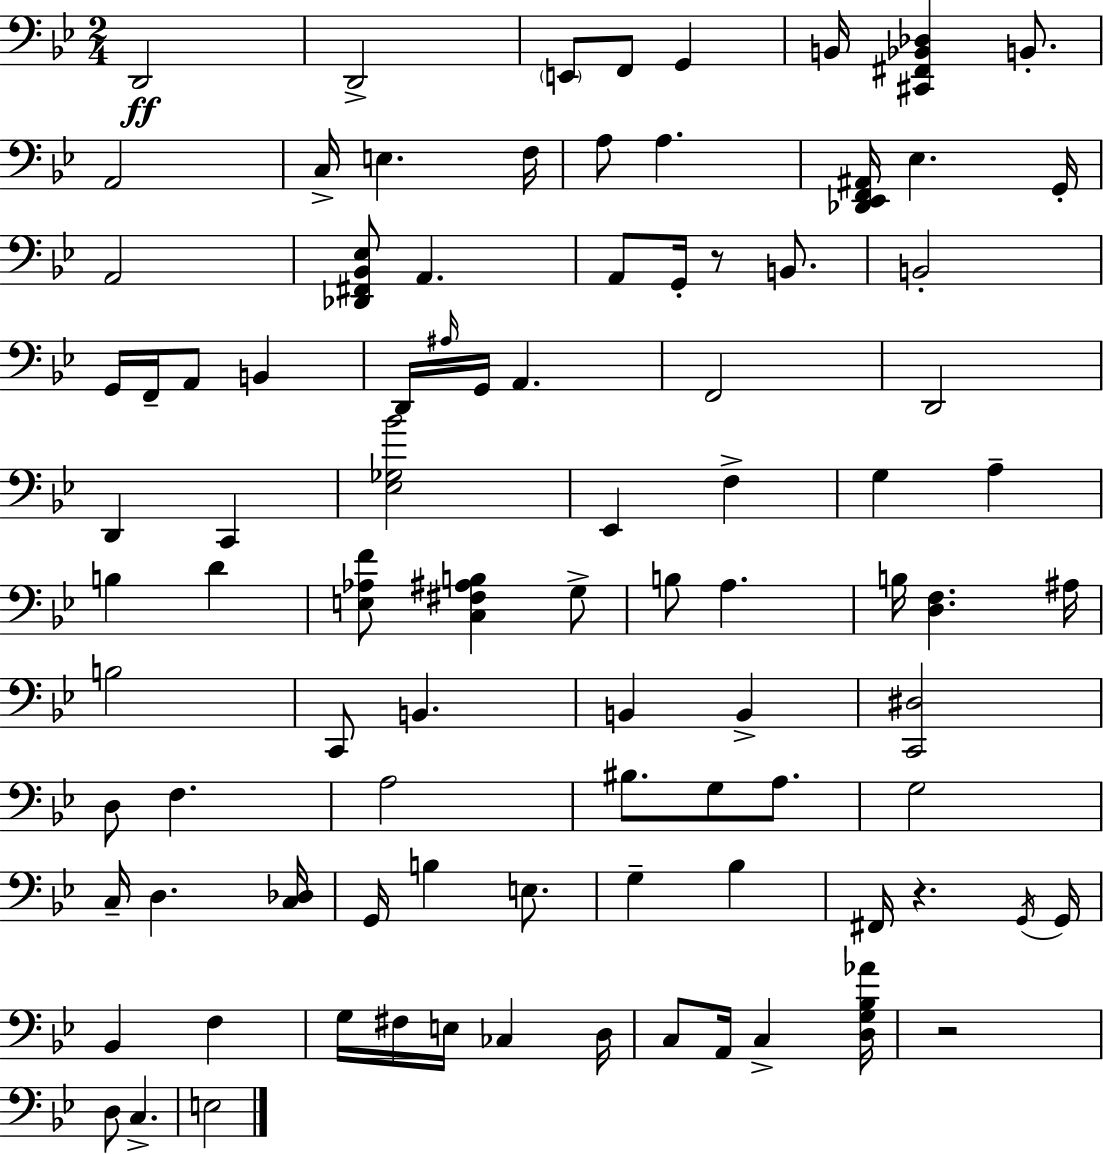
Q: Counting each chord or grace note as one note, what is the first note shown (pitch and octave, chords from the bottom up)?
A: D2